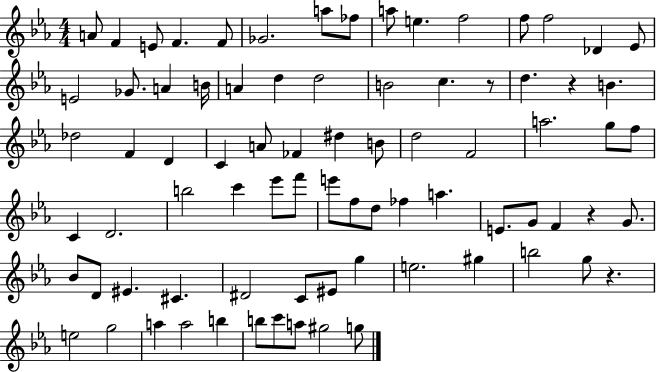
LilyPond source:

{
  \clef treble
  \numericTimeSignature
  \time 4/4
  \key ees \major
  a'8 f'4 e'8 f'4. f'8 | ges'2. a''8 fes''8 | a''8 e''4. f''2 | f''8 f''2 des'4 ees'8 | \break e'2 ges'8. a'4 b'16 | a'4 d''4 d''2 | b'2 c''4. r8 | d''4. r4 b'4. | \break des''2 f'4 d'4 | c'4 a'8 fes'4 dis''4 b'8 | d''2 f'2 | a''2. g''8 f''8 | \break c'4 d'2. | b''2 c'''4 ees'''8 f'''8 | e'''8 f''8 d''8 fes''4 a''4. | e'8. g'8 f'4 r4 g'8. | \break bes'8 d'8 eis'4. cis'4. | dis'2 c'8 eis'8 g''4 | e''2. gis''4 | b''2 g''8 r4. | \break e''2 g''2 | a''4 a''2 b''4 | b''8 c'''8 a''8 gis''2 g''8 | \bar "|."
}